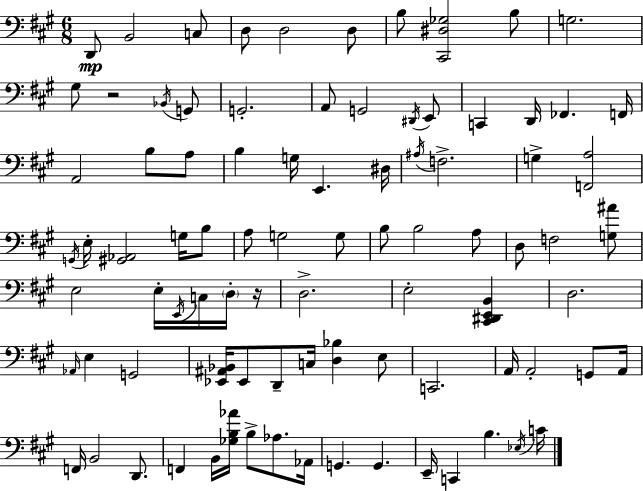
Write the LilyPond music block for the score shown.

{
  \clef bass
  \numericTimeSignature
  \time 6/8
  \key a \major
  d,8\mp b,2 c8 | d8 d2 d8 | b8 <cis, dis ges>2 b8 | g2. | \break gis8 r2 \acciaccatura { bes,16 } g,8 | g,2.-. | a,8 g,2 \acciaccatura { dis,16 } e,8 | c,4 d,16 fes,4. f,16 | \break a,2 b8 a8 | b4 g16 e,4. dis16 | \acciaccatura { ais16 } f2.-> | g4-> <f, a>2 | \break \acciaccatura { g,16 } e16-. <gis, aes,>2 g16 b8 | a8 g2 g8 | b8 b2 a8 | d8 f2 <g ais'>8 | \break e2 e16-. \acciaccatura { e,16 } c16 \parenthesize d16-. r16 | d2.-> | e2-. <cis, dis, e, b,>4 | d2. | \break \grace { aes,16 } e4 g,2 | <ees, ais, bes,>16 ees,8 d,8-- c16 <d bes>4 e8 | c,2. | a,16 a,2-. g,8 a,16 | \break f,16 b,2 d,8. | f,4 b,16 <ges b aes'>16 b8-> aes8. aes,16 | g,4. g,4. | e,16-- c,4 b4. \acciaccatura { ees16 } c'16 | \break \bar "|."
}